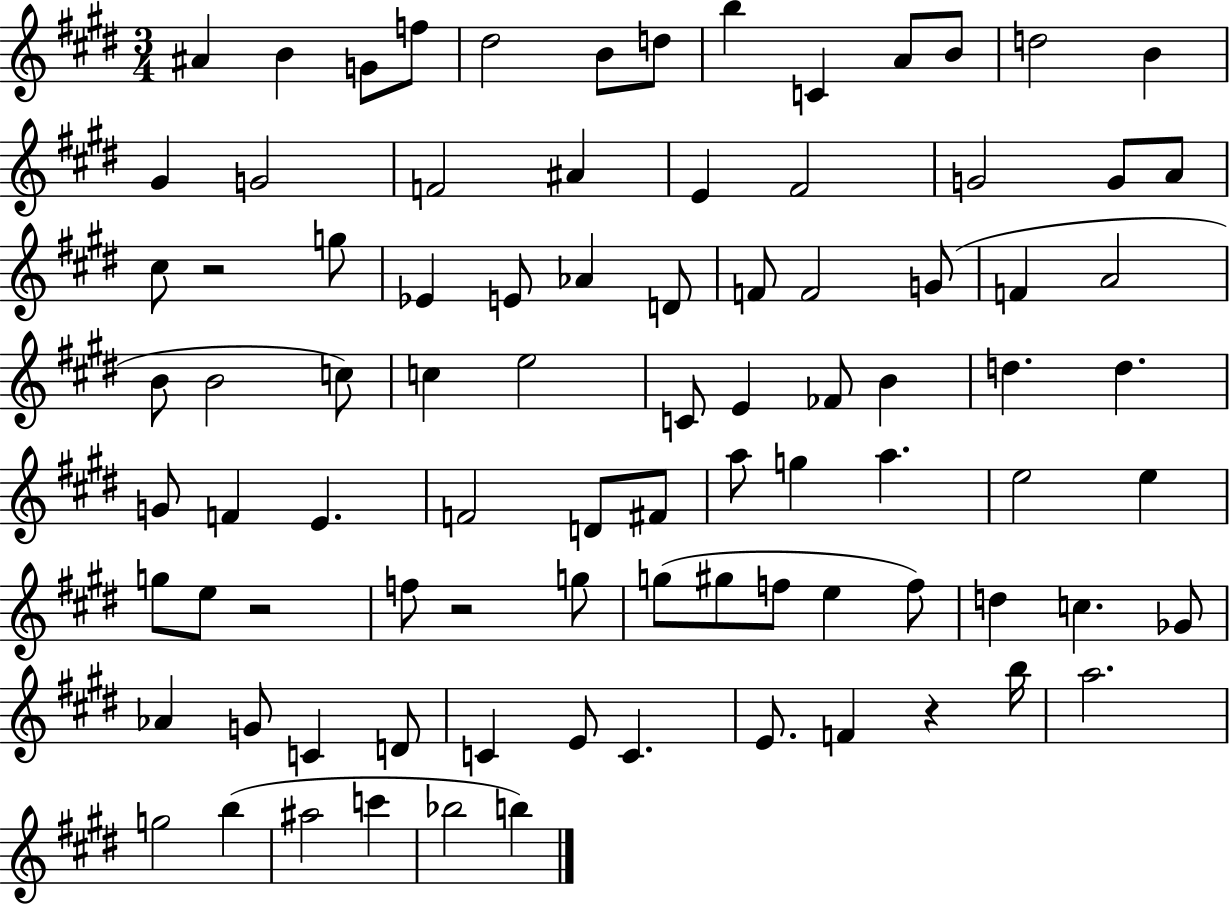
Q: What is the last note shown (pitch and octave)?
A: B5